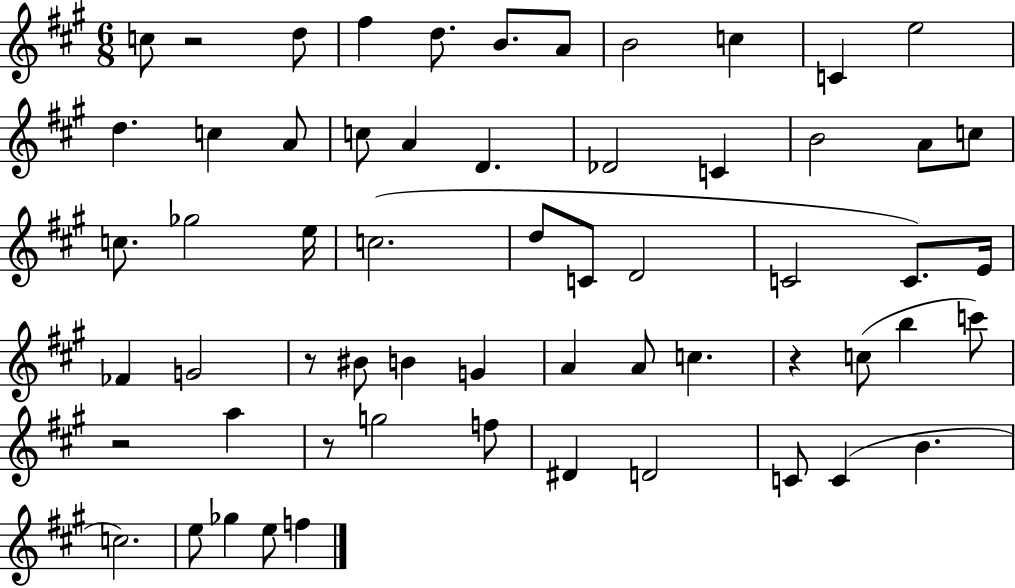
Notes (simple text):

C5/e R/h D5/e F#5/q D5/e. B4/e. A4/e B4/h C5/q C4/q E5/h D5/q. C5/q A4/e C5/e A4/q D4/q. Db4/h C4/q B4/h A4/e C5/e C5/e. Gb5/h E5/s C5/h. D5/e C4/e D4/h C4/h C4/e. E4/s Fb4/q G4/h R/e B#4/e B4/q G4/q A4/q A4/e C5/q. R/q C5/e B5/q C6/e R/h A5/q R/e G5/h F5/e D#4/q D4/h C4/e C4/q B4/q. C5/h. E5/e Gb5/q E5/e F5/q